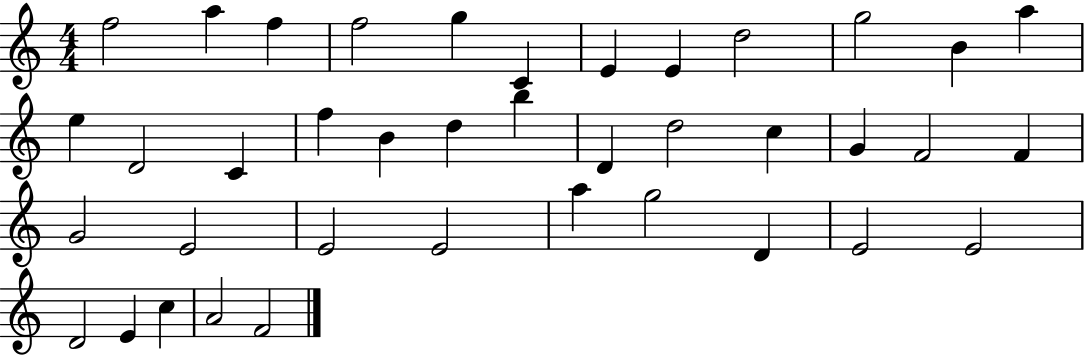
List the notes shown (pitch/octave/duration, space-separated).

F5/h A5/q F5/q F5/h G5/q C4/q E4/q E4/q D5/h G5/h B4/q A5/q E5/q D4/h C4/q F5/q B4/q D5/q B5/q D4/q D5/h C5/q G4/q F4/h F4/q G4/h E4/h E4/h E4/h A5/q G5/h D4/q E4/h E4/h D4/h E4/q C5/q A4/h F4/h